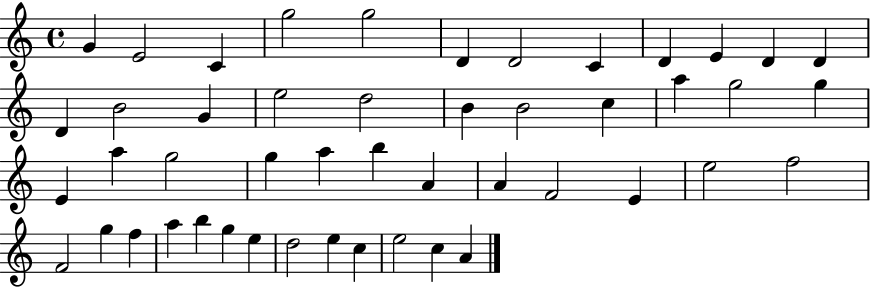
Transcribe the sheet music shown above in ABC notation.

X:1
T:
M:C
L:1/8
K:C
G2 E4 C2 | g4 g4 | D2 D4 C2 | D2 E2 D2 D2 |
D2 B4 G2 | e4 d4 | B2 B4 c2 | a2 g4 g2 |
E2 a2 g4 | g2 a2 b2 A2 | A2 F4 E2 | e4 f4 |
F4 g2 f2 | a2 b2 g2 e2 | d4 e2 c2 | e4 c2 A2 |]